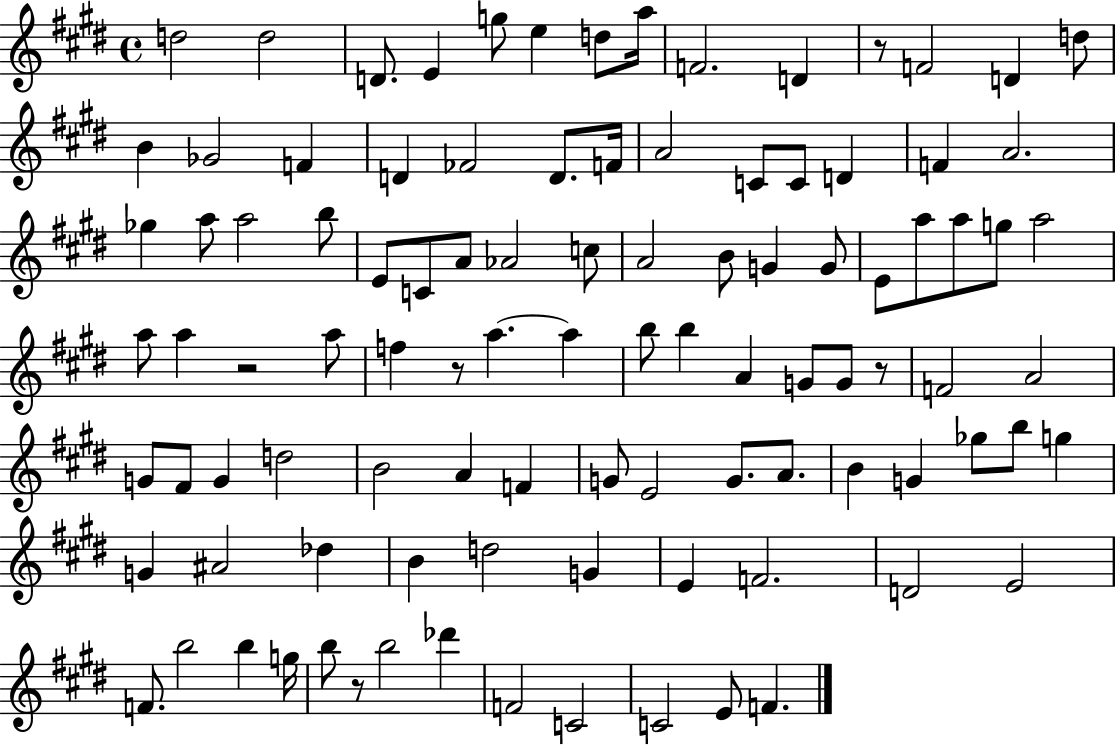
D5/h D5/h D4/e. E4/q G5/e E5/q D5/e A5/s F4/h. D4/q R/e F4/h D4/q D5/e B4/q Gb4/h F4/q D4/q Fb4/h D4/e. F4/s A4/h C4/e C4/e D4/q F4/q A4/h. Gb5/q A5/e A5/h B5/e E4/e C4/e A4/e Ab4/h C5/e A4/h B4/e G4/q G4/e E4/e A5/e A5/e G5/e A5/h A5/e A5/q R/h A5/e F5/q R/e A5/q. A5/q B5/e B5/q A4/q G4/e G4/e R/e F4/h A4/h G4/e F#4/e G4/q D5/h B4/h A4/q F4/q G4/e E4/h G4/e. A4/e. B4/q G4/q Gb5/e B5/e G5/q G4/q A#4/h Db5/q B4/q D5/h G4/q E4/q F4/h. D4/h E4/h F4/e. B5/h B5/q G5/s B5/e R/e B5/h Db6/q F4/h C4/h C4/h E4/e F4/q.